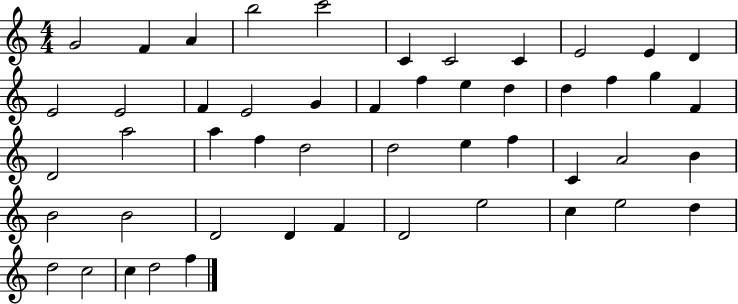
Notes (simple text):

G4/h F4/q A4/q B5/h C6/h C4/q C4/h C4/q E4/h E4/q D4/q E4/h E4/h F4/q E4/h G4/q F4/q F5/q E5/q D5/q D5/q F5/q G5/q F4/q D4/h A5/h A5/q F5/q D5/h D5/h E5/q F5/q C4/q A4/h B4/q B4/h B4/h D4/h D4/q F4/q D4/h E5/h C5/q E5/h D5/q D5/h C5/h C5/q D5/h F5/q